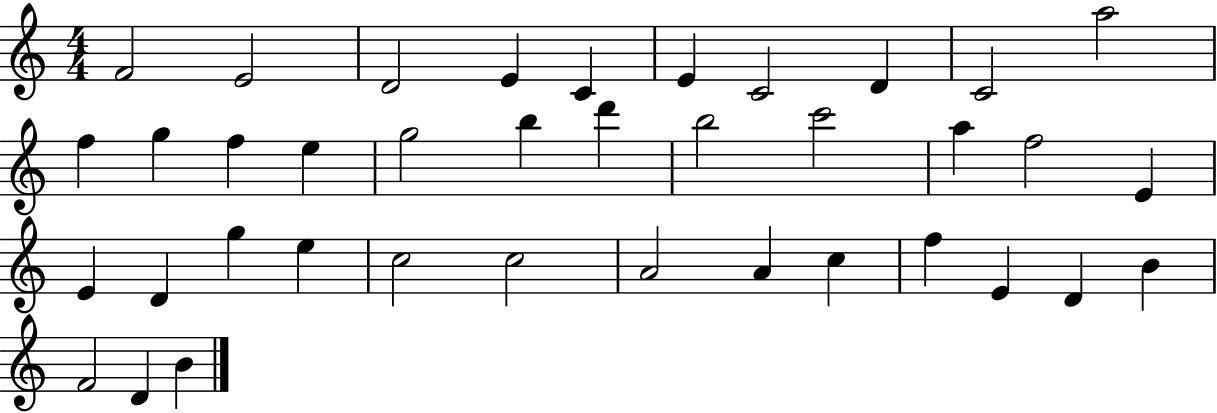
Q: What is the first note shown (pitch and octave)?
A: F4